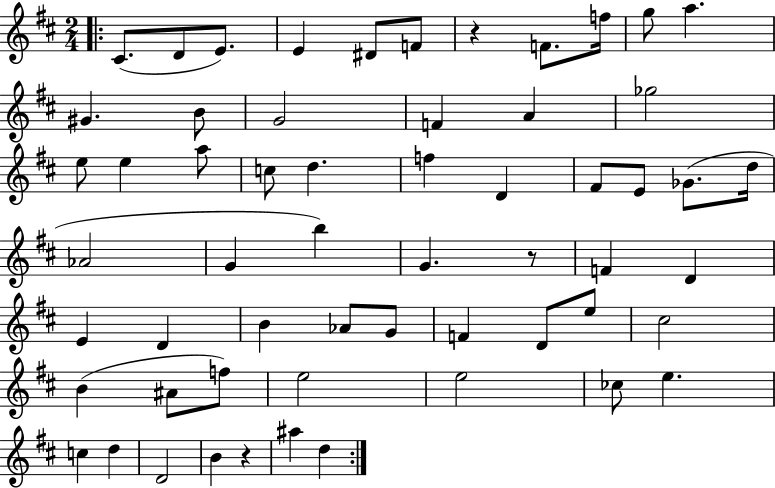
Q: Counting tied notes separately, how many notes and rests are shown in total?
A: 58